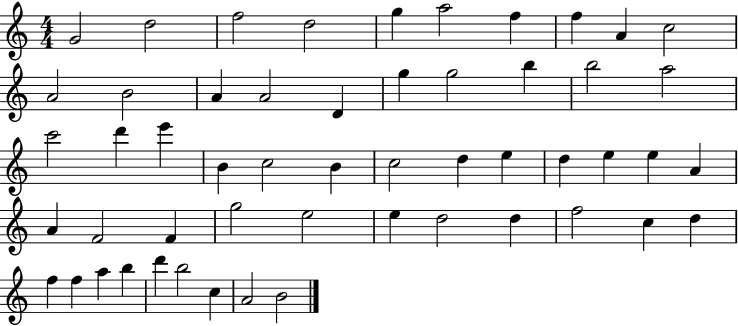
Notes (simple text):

G4/h D5/h F5/h D5/h G5/q A5/h F5/q F5/q A4/q C5/h A4/h B4/h A4/q A4/h D4/q G5/q G5/h B5/q B5/h A5/h C6/h D6/q E6/q B4/q C5/h B4/q C5/h D5/q E5/q D5/q E5/q E5/q A4/q A4/q F4/h F4/q G5/h E5/h E5/q D5/h D5/q F5/h C5/q D5/q F5/q F5/q A5/q B5/q D6/q B5/h C5/q A4/h B4/h